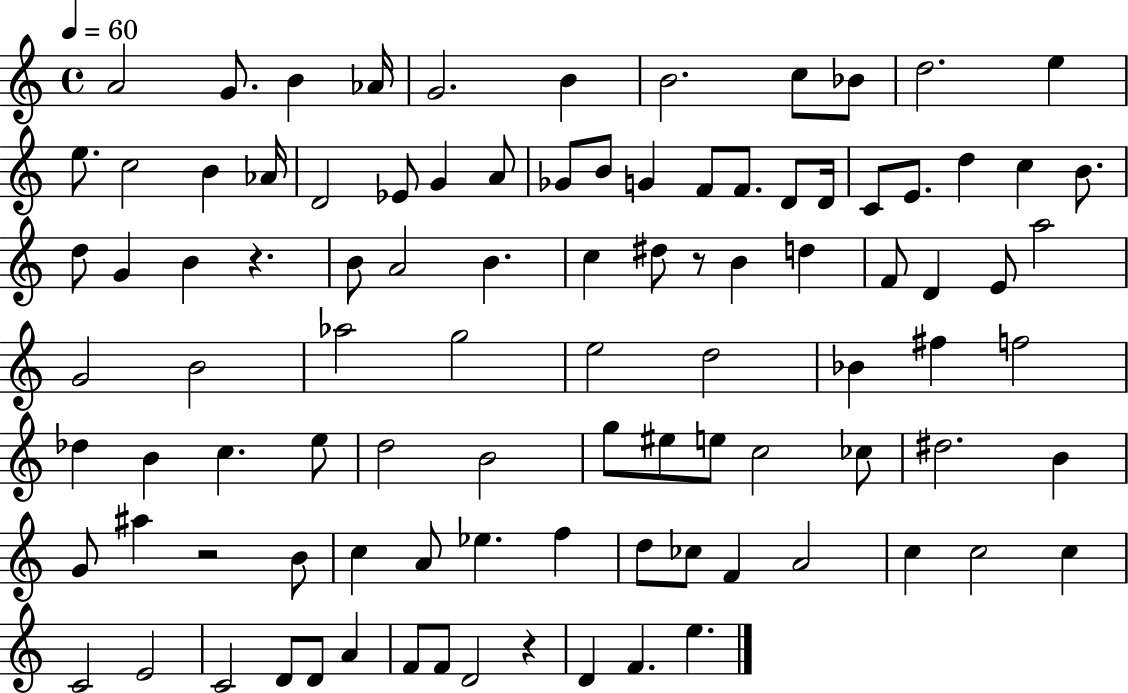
{
  \clef treble
  \time 4/4
  \defaultTimeSignature
  \key c \major
  \tempo 4 = 60
  a'2 g'8. b'4 aes'16 | g'2. b'4 | b'2. c''8 bes'8 | d''2. e''4 | \break e''8. c''2 b'4 aes'16 | d'2 ees'8 g'4 a'8 | ges'8 b'8 g'4 f'8 f'8. d'8 d'16 | c'8 e'8. d''4 c''4 b'8. | \break d''8 g'4 b'4 r4. | b'8 a'2 b'4. | c''4 dis''8 r8 b'4 d''4 | f'8 d'4 e'8 a''2 | \break g'2 b'2 | aes''2 g''2 | e''2 d''2 | bes'4 fis''4 f''2 | \break des''4 b'4 c''4. e''8 | d''2 b'2 | g''8 eis''8 e''8 c''2 ces''8 | dis''2. b'4 | \break g'8 ais''4 r2 b'8 | c''4 a'8 ees''4. f''4 | d''8 ces''8 f'4 a'2 | c''4 c''2 c''4 | \break c'2 e'2 | c'2 d'8 d'8 a'4 | f'8 f'8 d'2 r4 | d'4 f'4. e''4. | \break \bar "|."
}